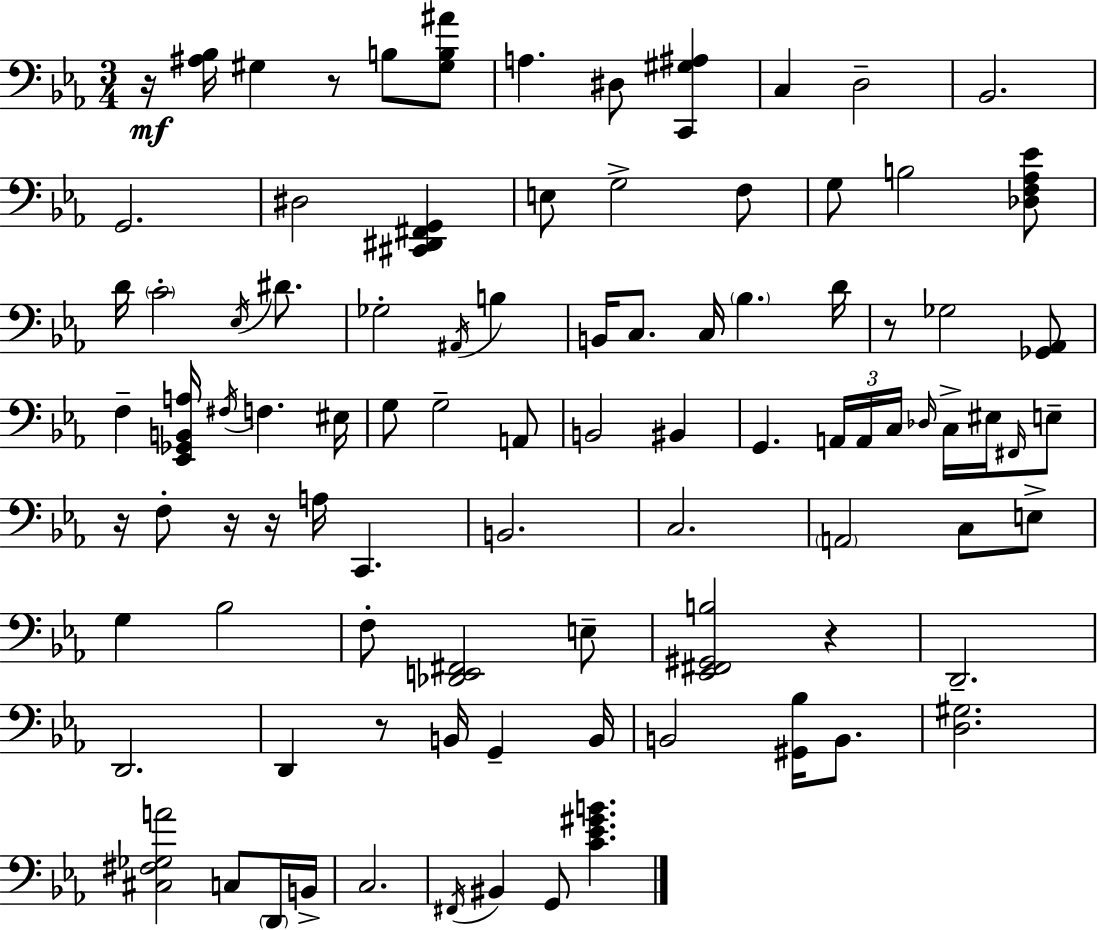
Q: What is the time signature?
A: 3/4